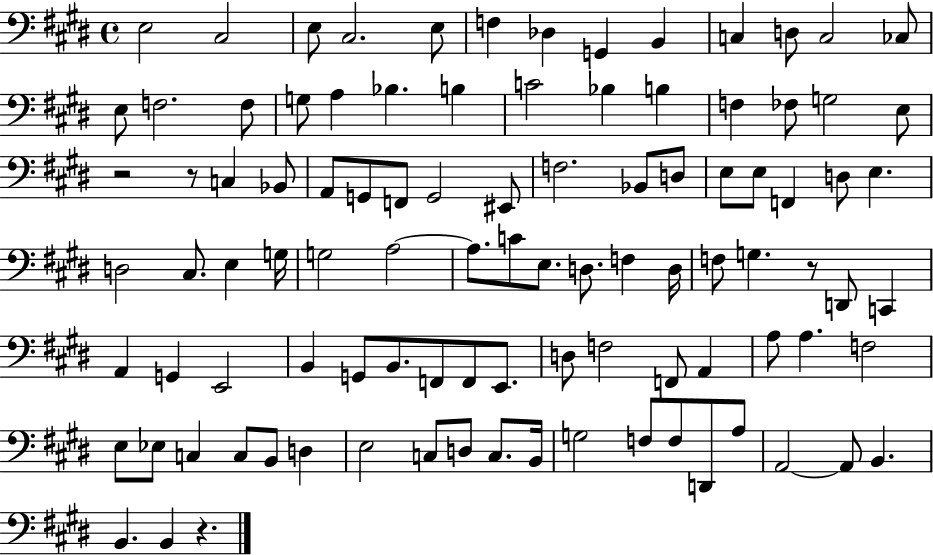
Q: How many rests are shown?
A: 4